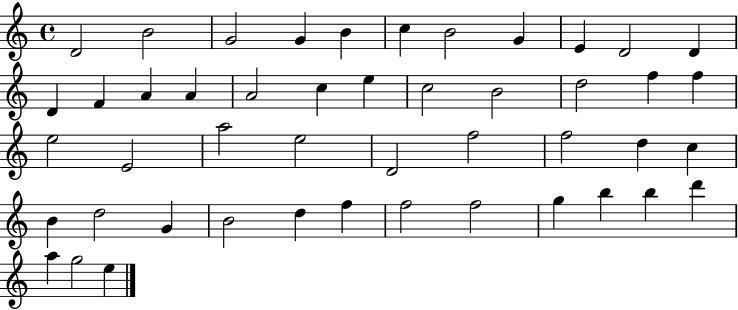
D4/h B4/h G4/h G4/q B4/q C5/q B4/h G4/q E4/q D4/h D4/q D4/q F4/q A4/q A4/q A4/h C5/q E5/q C5/h B4/h D5/h F5/q F5/q E5/h E4/h A5/h E5/h D4/h F5/h F5/h D5/q C5/q B4/q D5/h G4/q B4/h D5/q F5/q F5/h F5/h G5/q B5/q B5/q D6/q A5/q G5/h E5/q